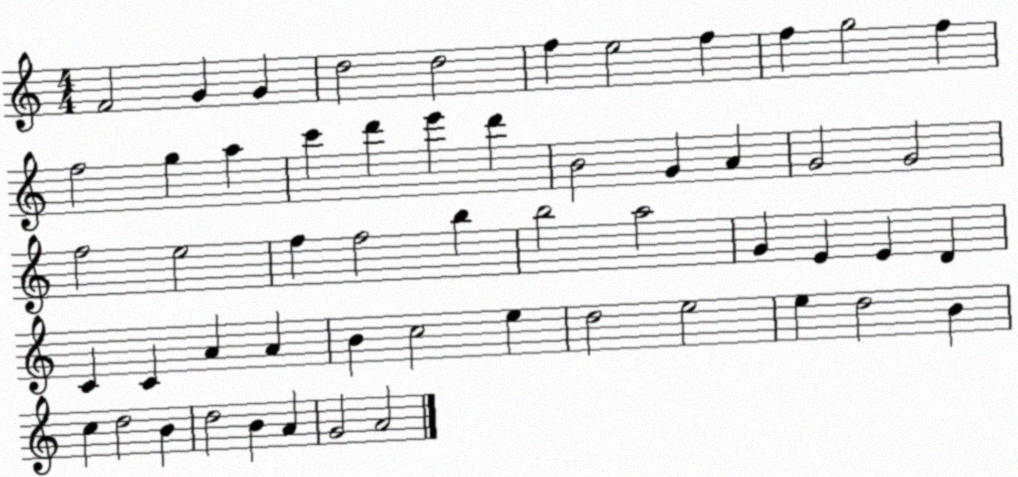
X:1
T:
M:4/4
L:1/8
K:C
F4 G2 G2 | d4 d4 | f2 e4 f2 | f2 g4 f2 |
f4 g2 a2 | c'2 d'2 e'2 d'2 | B4 G2 A2 | G4 G4 |
f4 e4 | f2 f4 b2 | b4 a4 | G2 E2 E2 D2 |
C2 C2 A2 A2 | B2 c4 e2 | d4 e4 | e2 d4 B2 |
c2 d4 B2 | d4 B2 A2 | G4 A4 |]